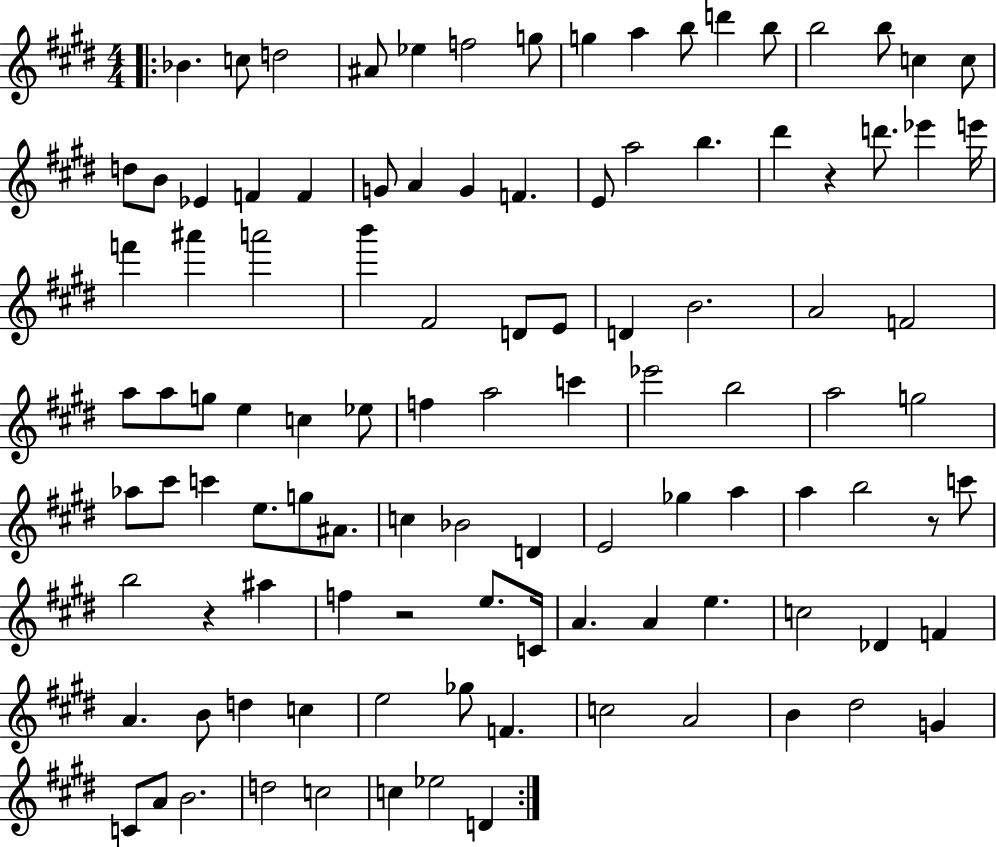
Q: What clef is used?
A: treble